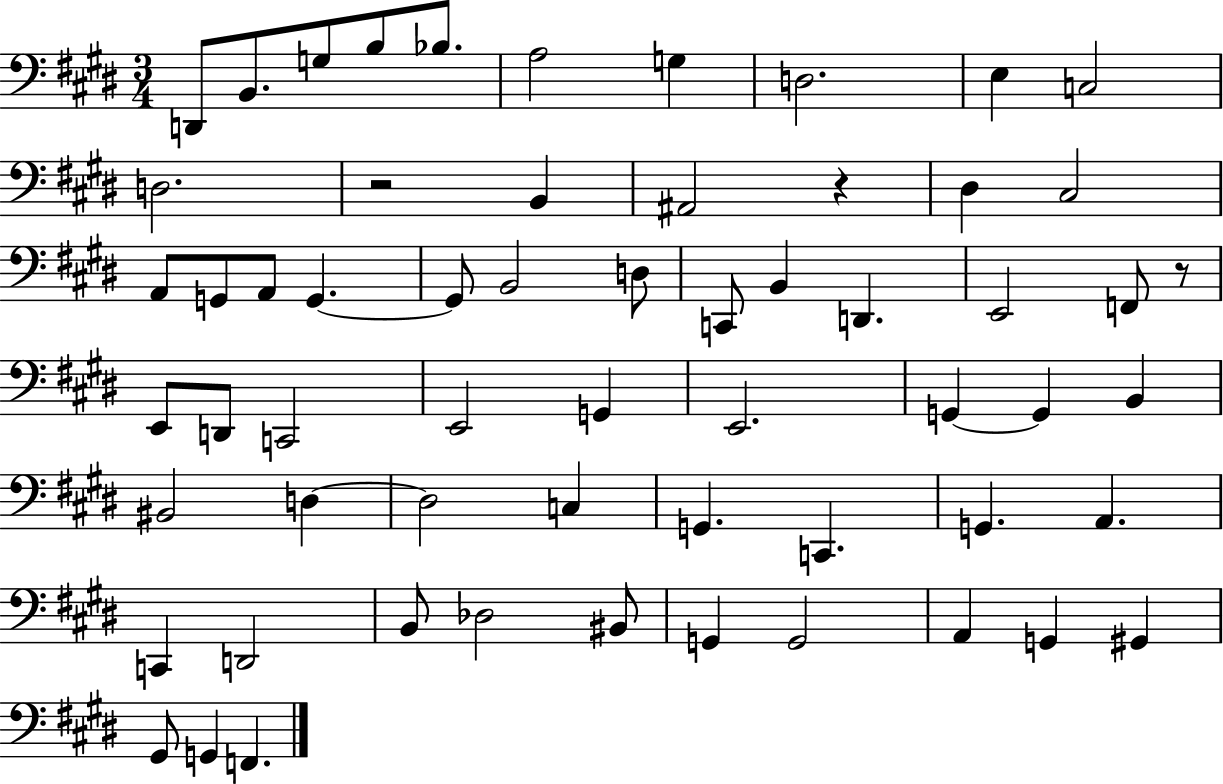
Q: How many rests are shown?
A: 3